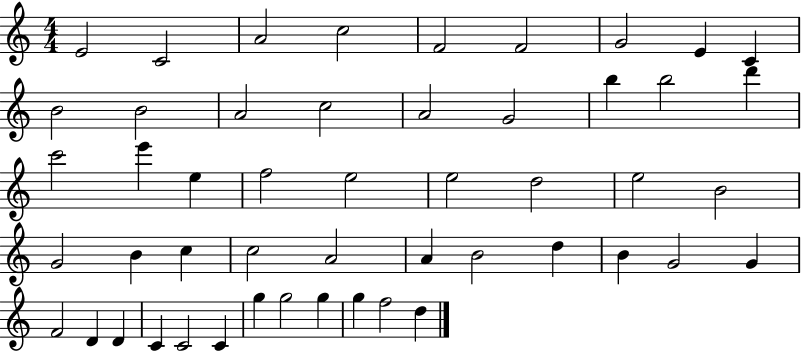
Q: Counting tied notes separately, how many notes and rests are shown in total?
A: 50